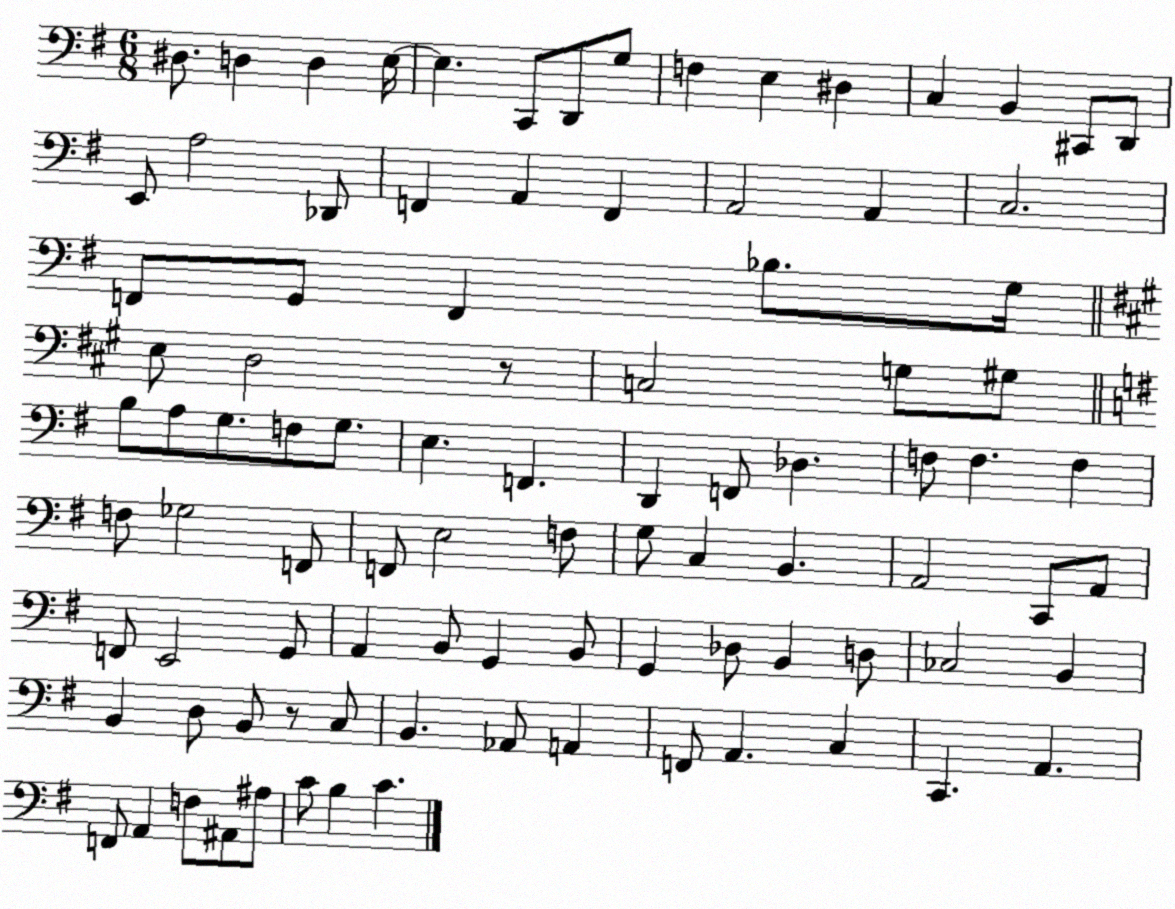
X:1
T:
M:6/8
L:1/8
K:G clef=bass
^D,3/2 =D,2 =D,2 E,/2- | E,3 C,, D,, G, | =F,2 E,2 ^D,2 | C,2 B,,2 ^C,, D,, |
E,, A,4 _D,, | =F,,2 A,,2 =F,,2 | A,,4 A,,2 | C,6 |
=F,, G,, =F,,2 _B,3/2 G,/2 ||
K:A clef=bass
E, D,4 z | =C,4 =G, ^G, ||
K:G clef=bass
B, A, G,3/2 =F, G,3/2 | E,3 =F,,3 | D,,2 =F,, _D,3 | =F, =F,3 =F,2 |
=F, _G,4 =F,, | =F,, E,4 =F, | G, C,2 B,,3 | A,,4 C,, A,, |
=F,, E,,4 G,, | A,,2 B,, G,,2 B,, | G,,2 _D, B,,2 =D, | _C,4 B,,2 |
B,,2 D, B,, z C, | B,,3 _A,, =A,,2 | =F,, A,,3 C,2 | C,,3 A,,3 |
=F,, A,,2 =F, ^A,, ^A, | C B,2 C3 |]